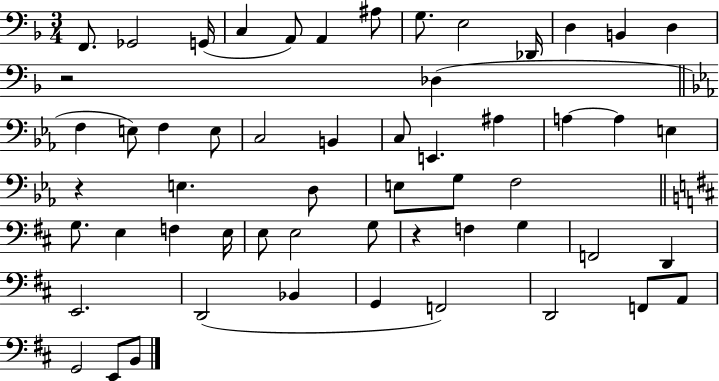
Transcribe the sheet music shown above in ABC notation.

X:1
T:
M:3/4
L:1/8
K:F clef=bass
F,,3/2 _G,,4 (=G,,/2 | C,2 A,,) A,,2 ^A, | G,3/2 E,4 _D,,/2 | D,2 =B,,2 D,2 |
z4 (_D,2 ||
K:Eb clef=bass
F,2 =E,) F,2 =E, | C,4 =B,,2 | C, =E,,3 ^A,2 | =A,2- =A,2 =E,2 |
z2 =E,3 D, | =E, G, F,4 ||
K:D clef=bass
G,3/2 E,2 =F,2 E,/2 | E, E,4 G, | z2 =F,2 G,2 | =F,,4 D,,2 |
E,,6 | (D,,4 _B,,2 | G,,2 =F,,4) | D,,4 =F,, A,, |
G,,4 E,, B,, |]